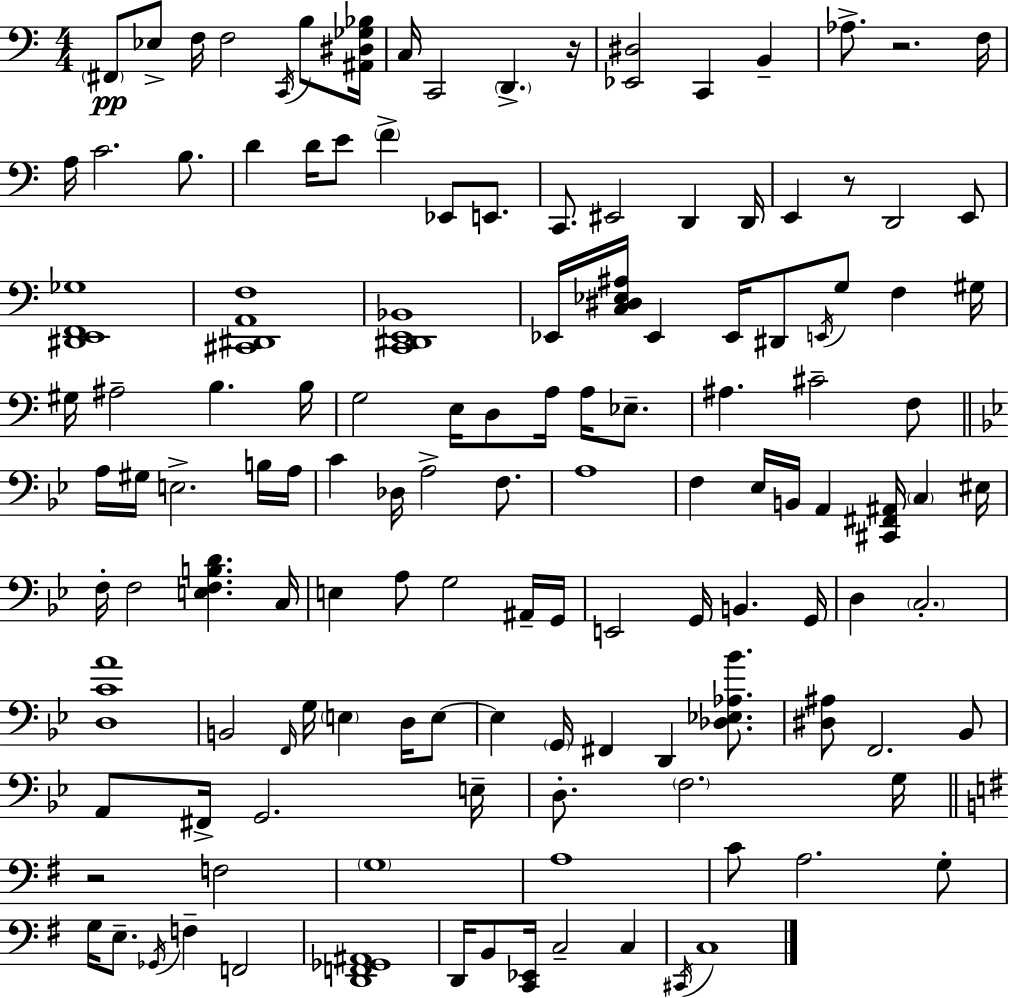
{
  \clef bass
  \numericTimeSignature
  \time 4/4
  \key a \minor
  \parenthesize fis,8\pp ees8-> f16 f2 \acciaccatura { c,16 } b8 <ais, dis ges bes>16 | c16 c,2 \parenthesize d,4.-> r16 | <ees, dis>2 c,4 b,4-- | aes8.-> r2. f16 | \break a16 c'2. b8. | d'4 d'16 e'8 \parenthesize f'4-> ees,8 e,8. | c,8. eis,2 d,4 d,16 | e,4 r8 d,2 e,8 | \break <dis, e, f, ges>1 | <cis, dis, a, f>1 | <c, dis, e, bes,>1 | ees,16 <c dis ees ais>16 ees,4 ees,16 dis,8 \acciaccatura { e,16 } g8 f4 gis16 | \break gis16 ais2-- b4. b16 | g2 e16 d8 a16 a16 ees8.-- | ais4. cis'2-- f8 | \bar "||" \break \key g \minor a16 gis16 e2.-> b16 a16 | c'4 des16 a2-> f8. | a1 | f4 ees16 b,16 a,4 <cis, fis, ais,>16 \parenthesize c4 eis16 | \break f16-. f2 <e f b d'>4. c16 | e4 a8 g2 ais,16-- g,16 | e,2 g,16 b,4. g,16 | d4 \parenthesize c2.-. | \break <d c' a'>1 | b,2 \grace { f,16 } g16 \parenthesize e4 d16 e8~ | e4 \parenthesize g,16 fis,4 d,4 <des ees aes bes'>8. | <dis ais>8 f,2. bes,8 | \break a,8 fis,16-> g,2. e16-- | d8.-. \parenthesize f2. g16 | \bar "||" \break \key e \minor r2 f2 | \parenthesize g1 | a1 | c'8 a2. g8-. | \break g16 e8.-- \acciaccatura { ges,16 } f4-- f,2 | <d, f, ges, ais,>1 | d,16 b,8 <c, ees,>16 c2-- c4 | \acciaccatura { cis,16 } c1 | \break \bar "|."
}